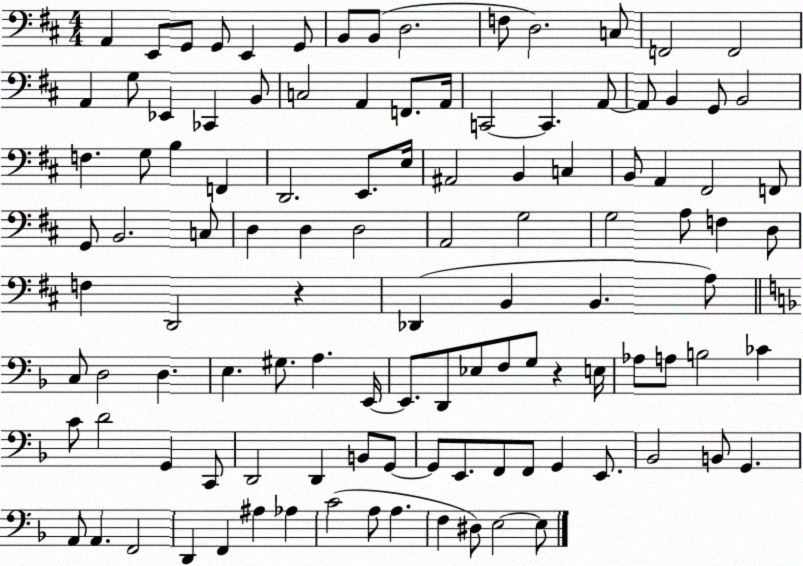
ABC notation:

X:1
T:
M:4/4
L:1/8
K:D clef=bass
A,,2 E,, G,, G,, E,,2 G,, | B,, (B,, D,6 | =F, D,6) =C, | =F,,4 =F,,4 |
A,,2 G, _E,,2 _C,,2 B,, | =C,4 A,,2 =F,,3/2 A,,/2 | =C,,4- =C,,3 A,,- | A,, B,,2 G,, B,,4 |
=F,3 G, B,2 =F,,2 | D,,6 E,,3/2 E,/2 | ^A,,4 B,,2 =C,2 | B,, A,,2 F,,4 =F,, |
G,, B,,6 =C, | D,2 D,2 D,4 | A,,4 G,4 | G,4 A, =F,2 D, |
=F,2 D,,4 z2 | (_D,,2 B,,2 B,,3 A,) ||
K:F clef=bass
C, D,4 D,3 | E,3 ^G,3/2 A,3 E,,/2- | E,,3/2 D,, _E, F, G, z2 =E,/2 | _A, =A, =B,4 _C2 |
C D4 G,,2 C,, | D,,4 D,,2 =B,, G,,- | G,, E,,3/2 F,, F,, G,,2 E,,3/2 | B,,4 =B,, G,,3 |
A,, A,,3 F,,4 | D,,2 F,,2 ^A,2 _A,2 | (C4 A, A,3 | F,2 ^D,) E,4- E, |]